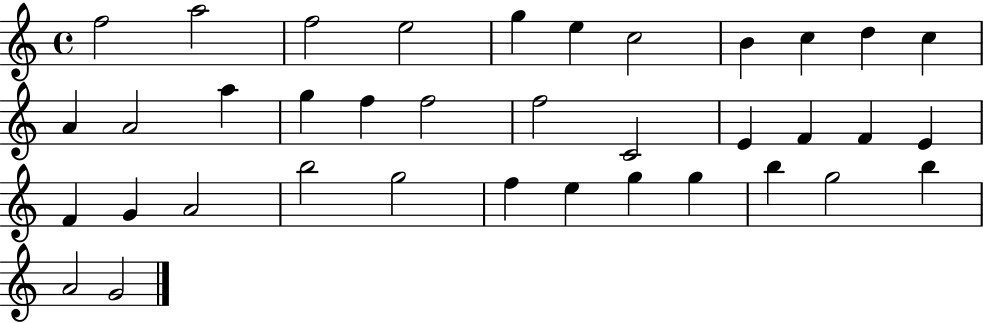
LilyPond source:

{
  \clef treble
  \time 4/4
  \defaultTimeSignature
  \key c \major
  f''2 a''2 | f''2 e''2 | g''4 e''4 c''2 | b'4 c''4 d''4 c''4 | \break a'4 a'2 a''4 | g''4 f''4 f''2 | f''2 c'2 | e'4 f'4 f'4 e'4 | \break f'4 g'4 a'2 | b''2 g''2 | f''4 e''4 g''4 g''4 | b''4 g''2 b''4 | \break a'2 g'2 | \bar "|."
}